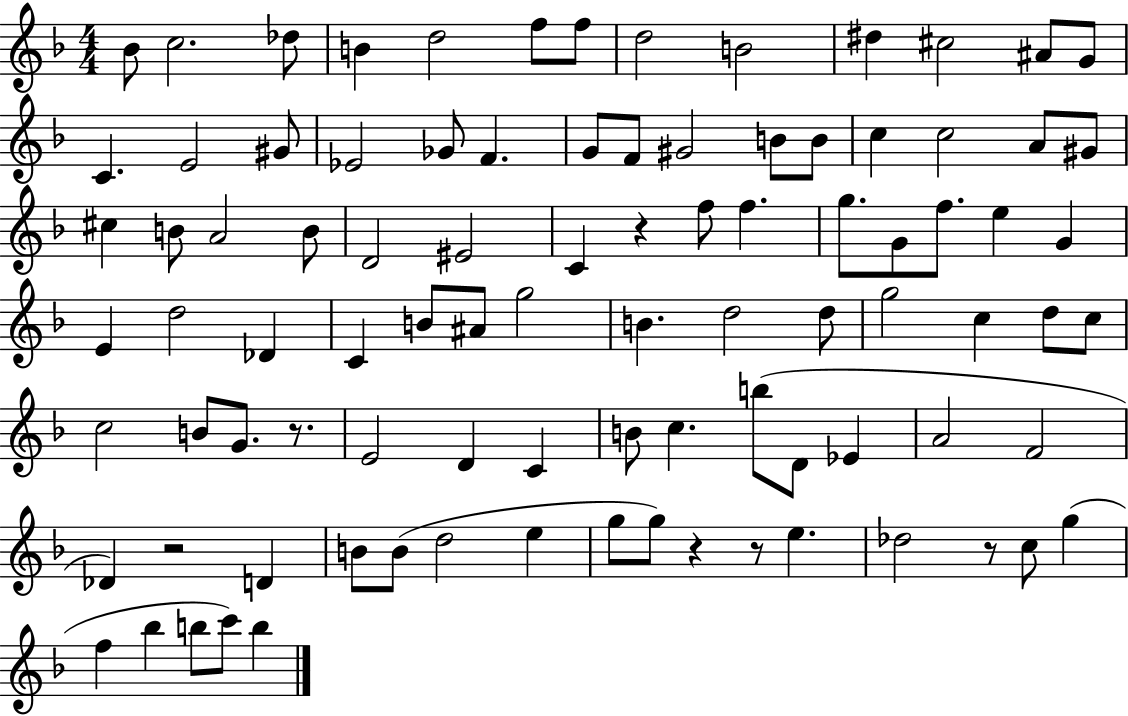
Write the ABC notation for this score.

X:1
T:
M:4/4
L:1/8
K:F
B c6 _d | =B2 d4 f f | d4 =B4 | ^d2 ^c4 ^A G |
C3 E4 ^G | _E4 _G F3 | G F ^G4 =B =B | c2 c4 A ^G |
^c2 =B A4 =B | D4 ^E4 | C2 z2 f f3 | g3/2 G f3/2 e2 G2 |
E2 d4 _D2 | C2 =B ^A g4 | =B3 d4 d | g4 c2 d c |
c4 =B G3/2 z3/2 | E4 D2 C2 | =B c3 (=b D _E2 | A4 F4 |
_D2) z4 =D2 | =B (=B d4 e2 | g g) z2 z e3 | _d4 z c (g2 |
f2 b2 =b c') =b2 |]